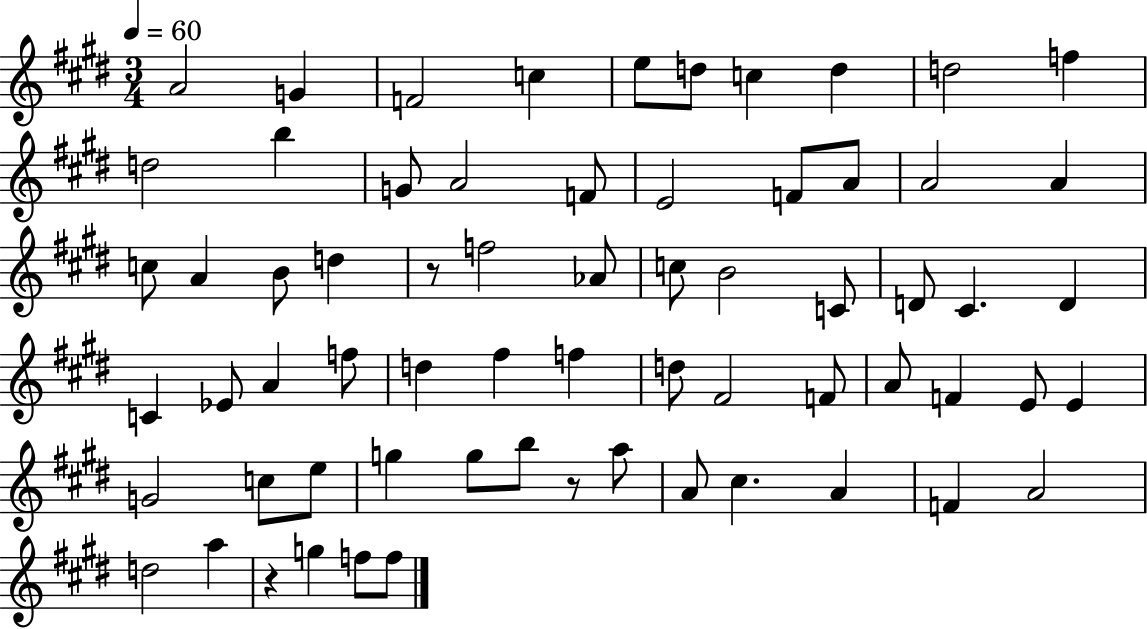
{
  \clef treble
  \numericTimeSignature
  \time 3/4
  \key e \major
  \tempo 4 = 60
  a'2 g'4 | f'2 c''4 | e''8 d''8 c''4 d''4 | d''2 f''4 | \break d''2 b''4 | g'8 a'2 f'8 | e'2 f'8 a'8 | a'2 a'4 | \break c''8 a'4 b'8 d''4 | r8 f''2 aes'8 | c''8 b'2 c'8 | d'8 cis'4. d'4 | \break c'4 ees'8 a'4 f''8 | d''4 fis''4 f''4 | d''8 fis'2 f'8 | a'8 f'4 e'8 e'4 | \break g'2 c''8 e''8 | g''4 g''8 b''8 r8 a''8 | a'8 cis''4. a'4 | f'4 a'2 | \break d''2 a''4 | r4 g''4 f''8 f''8 | \bar "|."
}